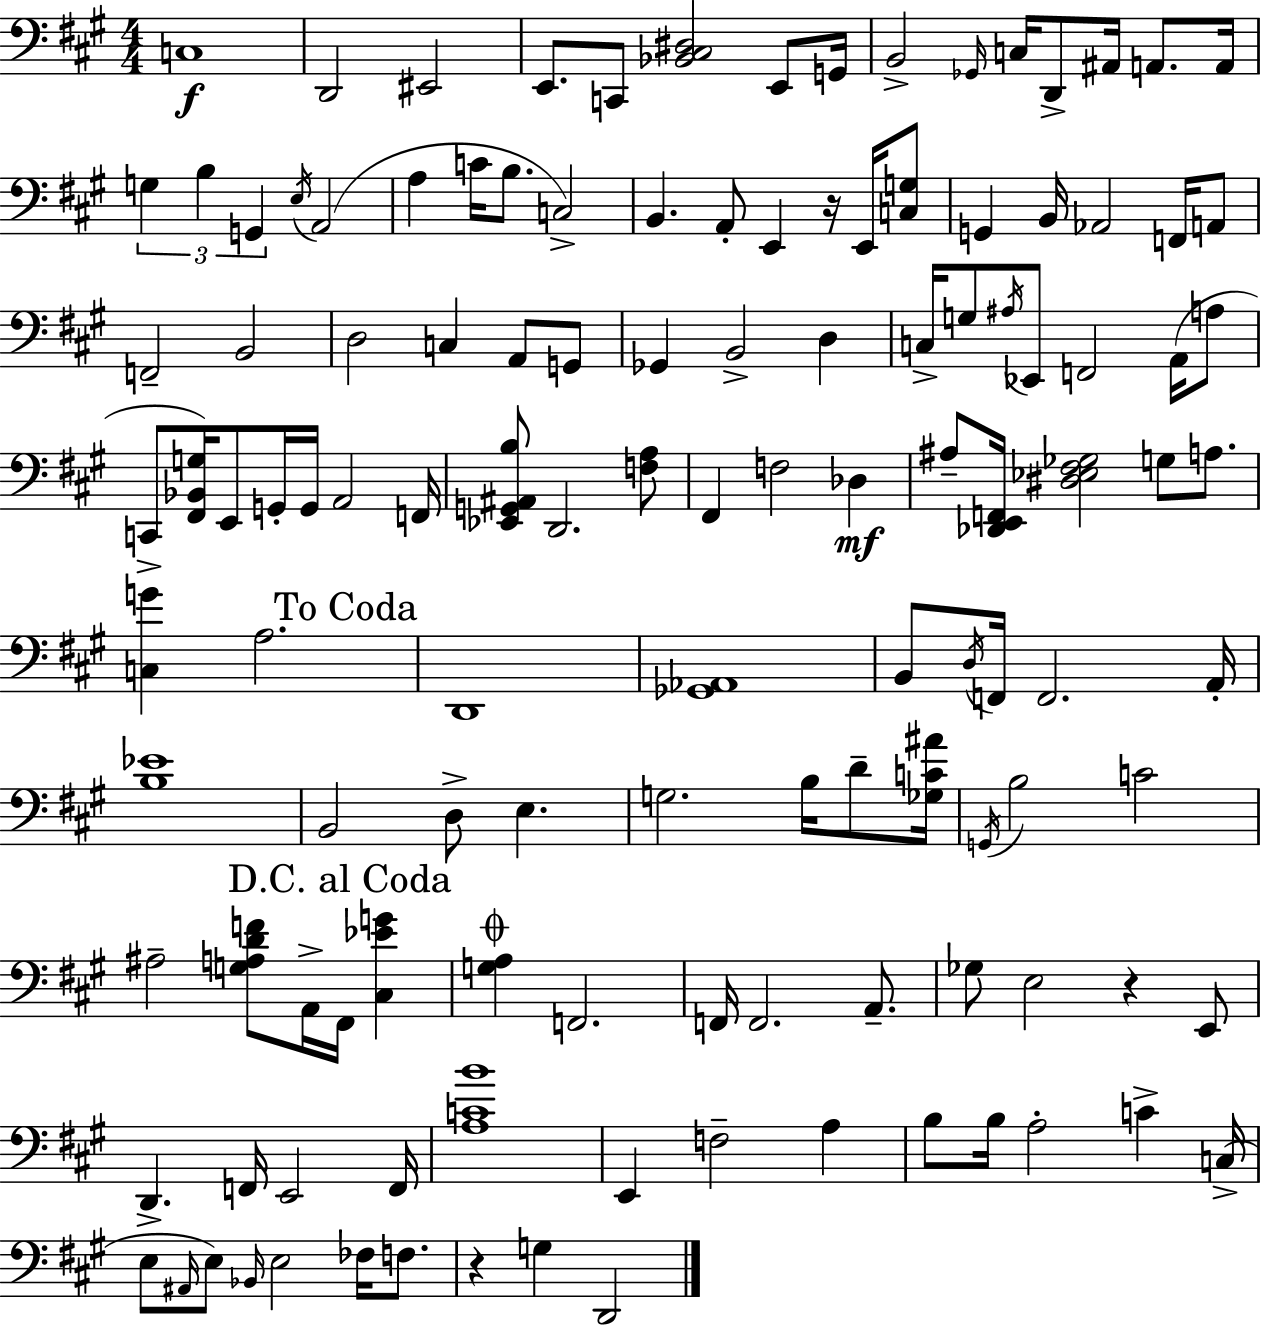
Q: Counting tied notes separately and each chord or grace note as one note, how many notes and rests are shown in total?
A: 126